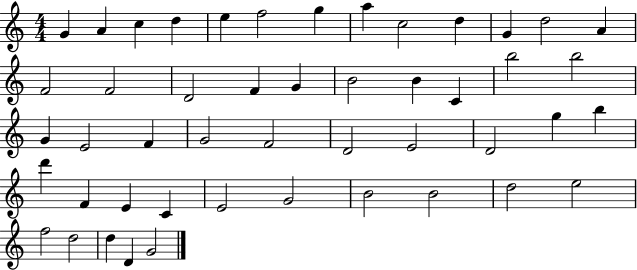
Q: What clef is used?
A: treble